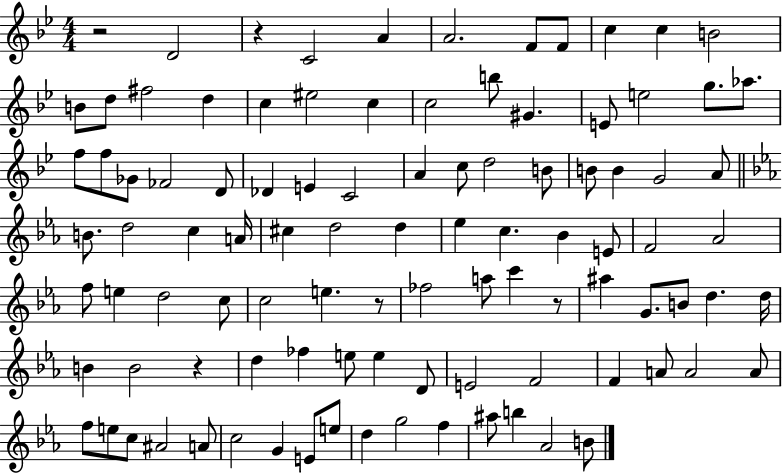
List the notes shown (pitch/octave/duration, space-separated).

R/h D4/h R/q C4/h A4/q A4/h. F4/e F4/e C5/q C5/q B4/h B4/e D5/e F#5/h D5/q C5/q E#5/h C5/q C5/h B5/e G#4/q. E4/e E5/h G5/e. Ab5/e. F5/e F5/e Gb4/e Fb4/h D4/e Db4/q E4/q C4/h A4/q C5/e D5/h B4/e B4/e B4/q G4/h A4/e B4/e. D5/h C5/q A4/s C#5/q D5/h D5/q Eb5/q C5/q. Bb4/q E4/e F4/h Ab4/h F5/e E5/q D5/h C5/e C5/h E5/q. R/e Fb5/h A5/e C6/q R/e A#5/q G4/e. B4/e D5/q. D5/s B4/q B4/h R/q D5/q Fb5/q E5/e E5/q D4/e E4/h F4/h F4/q A4/e A4/h A4/e F5/e E5/e C5/e A#4/h A4/e C5/h G4/q E4/e E5/e D5/q G5/h F5/q A#5/e B5/q Ab4/h B4/e